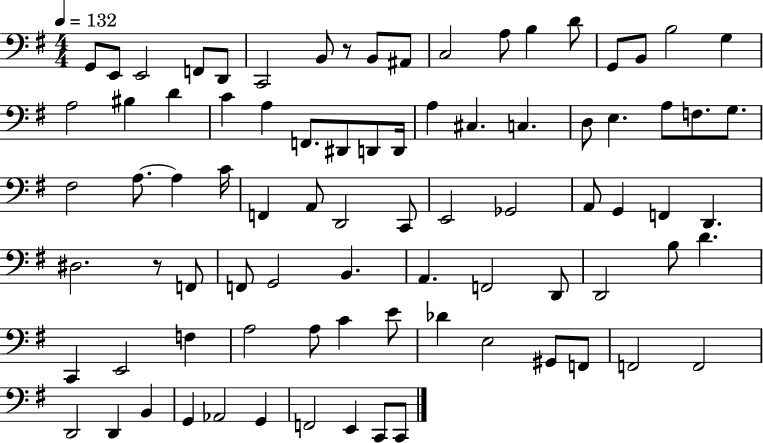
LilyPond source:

{
  \clef bass
  \numericTimeSignature
  \time 4/4
  \key g \major
  \tempo 4 = 132
  g,8 e,8 e,2 f,8 d,8 | c,2 b,8 r8 b,8 ais,8 | c2 a8 b4 d'8 | g,8 b,8 b2 g4 | \break a2 bis4 d'4 | c'4 a4 f,8. dis,8 d,8 d,16 | a4 cis4. c4. | d8 e4. a8 f8. g8. | \break fis2 a8.~ a4 c'16 | f,4 a,8 d,2 c,8 | e,2 ges,2 | a,8 g,4 f,4 d,4. | \break dis2. r8 f,8 | f,8 g,2 b,4. | a,4. f,2 d,8 | d,2 b8 d'4. | \break c,4 e,2 f4 | a2 a8 c'4 e'8 | des'4 e2 gis,8 f,8 | f,2 f,2 | \break d,2 d,4 b,4 | g,4 aes,2 g,4 | f,2 e,4 c,8 c,8 | \bar "|."
}